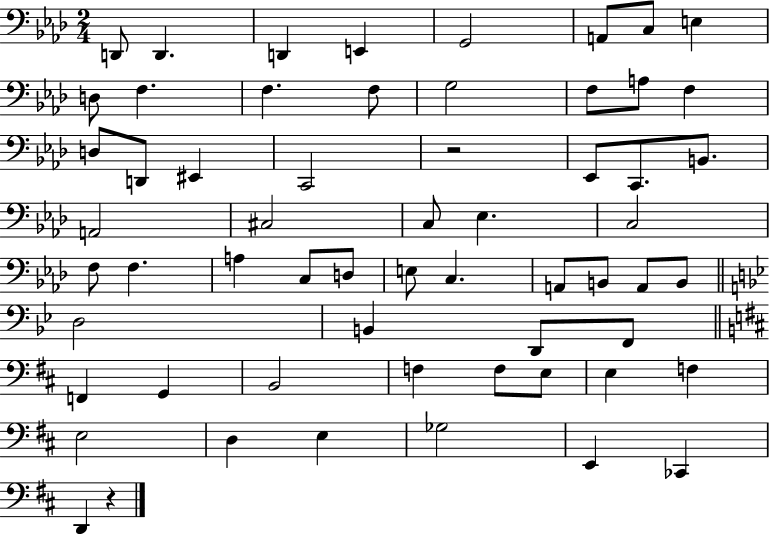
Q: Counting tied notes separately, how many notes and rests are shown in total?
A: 60